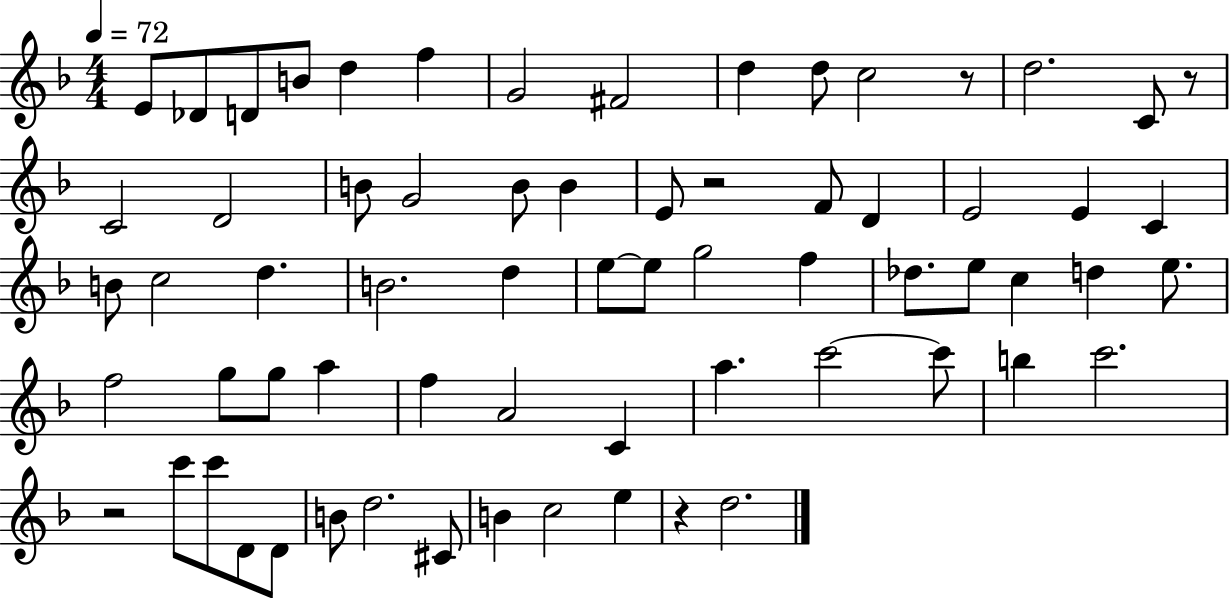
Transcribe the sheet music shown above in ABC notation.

X:1
T:
M:4/4
L:1/8
Q:1/4=72
K:F
E _D =D =B =d2 f2 | G4 ^F4 | d2 d c4 z | d6 C z |
C4 D4 | =B G4 =B =B2 | E z4 F D2 | E4 E2 C2 |
=B c4 d3 | =B6 d2 | e- e g4 f2 | _d3/2 e c2 =d2 e3/2 |
f4 g g a2 | f2 A4 C2 | a3 c'4- c' | =b2 c'6 |
z4 c' c' D D | =B d6 ^C | =B2 c4 e2 | z2 d6 |]